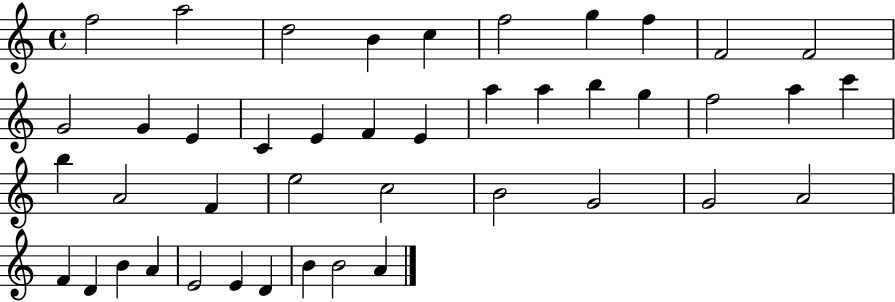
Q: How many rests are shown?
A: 0